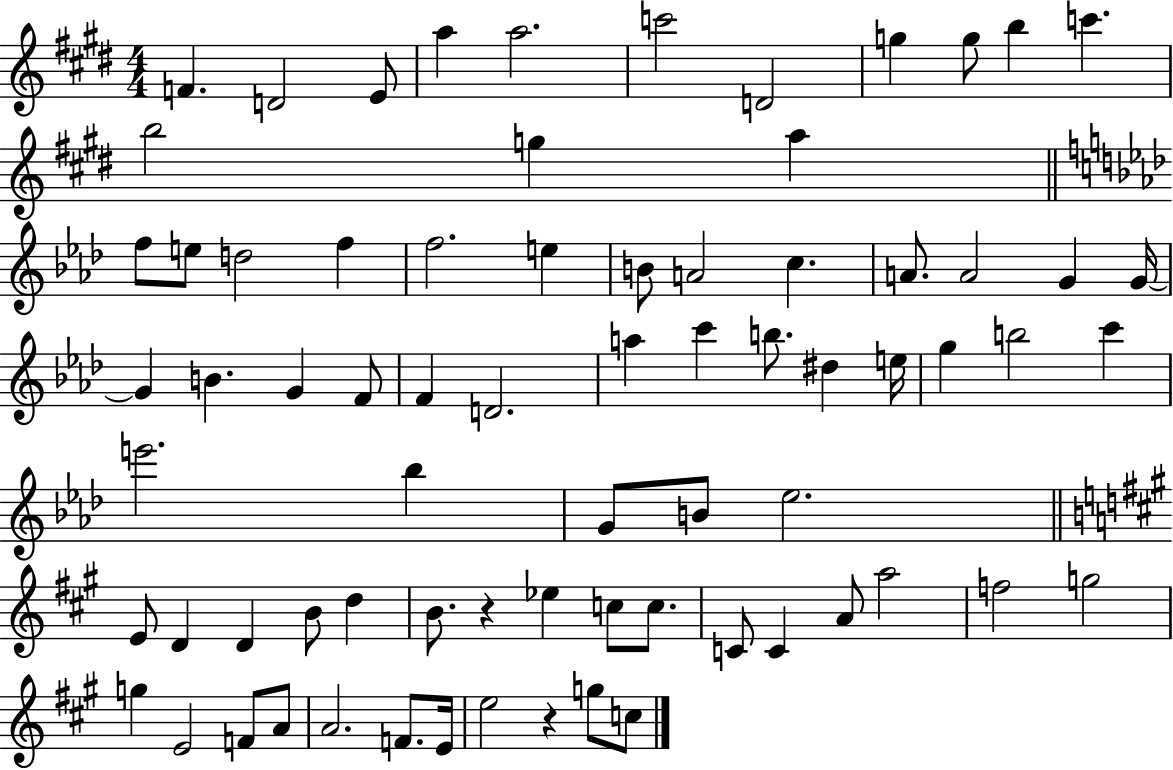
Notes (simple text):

F4/q. D4/h E4/e A5/q A5/h. C6/h D4/h G5/q G5/e B5/q C6/q. B5/h G5/q A5/q F5/e E5/e D5/h F5/q F5/h. E5/q B4/e A4/h C5/q. A4/e. A4/h G4/q G4/s G4/q B4/q. G4/q F4/e F4/q D4/h. A5/q C6/q B5/e. D#5/q E5/s G5/q B5/h C6/q E6/h. Bb5/q G4/e B4/e Eb5/h. E4/e D4/q D4/q B4/e D5/q B4/e. R/q Eb5/q C5/e C5/e. C4/e C4/q A4/e A5/h F5/h G5/h G5/q E4/h F4/e A4/e A4/h. F4/e. E4/s E5/h R/q G5/e C5/e